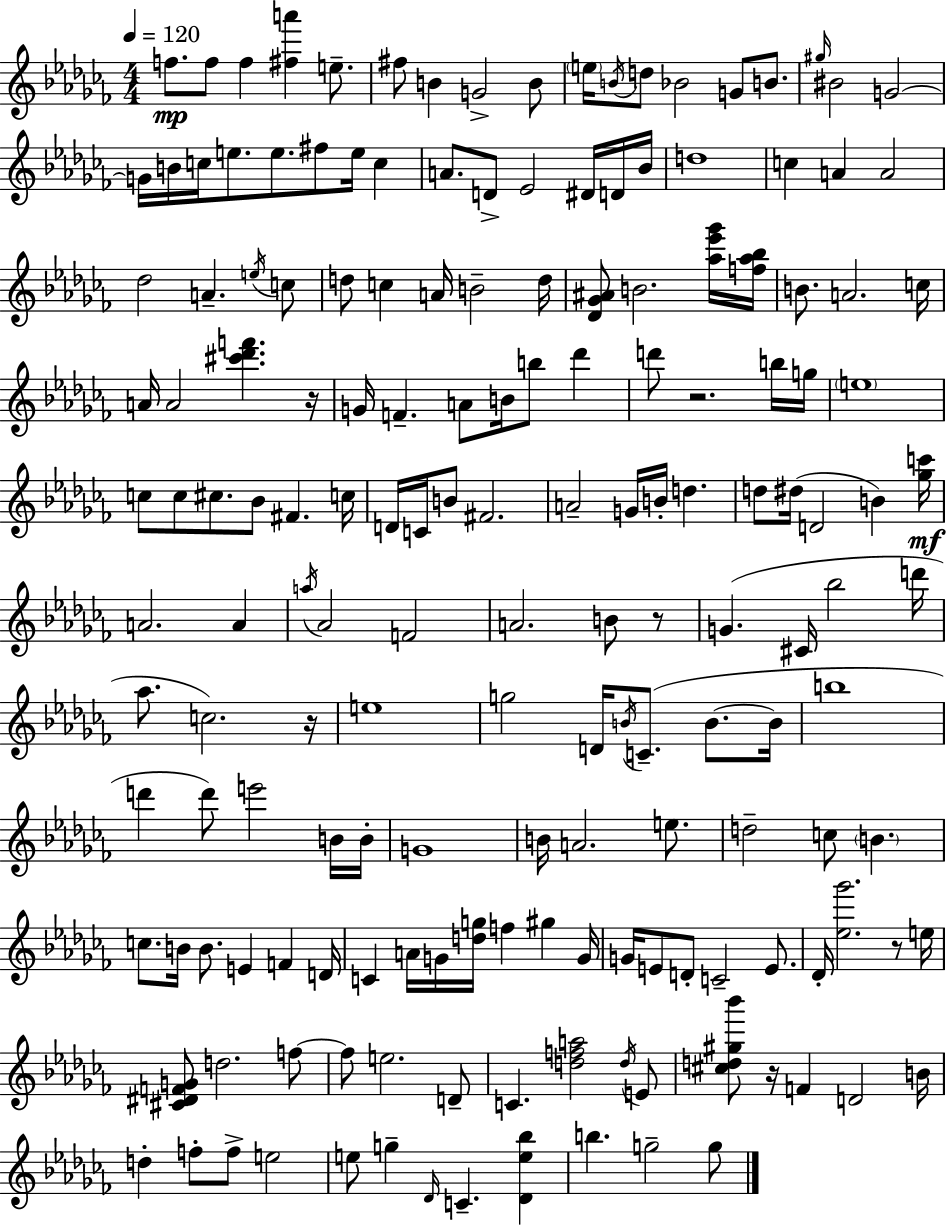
{
  \clef treble
  \numericTimeSignature
  \time 4/4
  \key aes \minor
  \tempo 4 = 120
  f''8.\mp f''8 f''4 <fis'' a'''>4 e''8.-- | fis''8 b'4 g'2-> b'8 | \parenthesize e''16 \acciaccatura { b'16 } d''8 bes'2 g'8 b'8. | \grace { gis''16 } bis'2 g'2~ | \break g'16 b'16 c''16 e''8. e''8. fis''8 e''16 c''4 | a'8. d'8-> ees'2 dis'16 d'16 bes'16 | d''1 | c''4 a'4 a'2 | \break des''2 a'4.-- \acciaccatura { e''16 } c''8 | d''8 c''4 a'16 b'2-- d''16 | <des' ges' ais'>8 b'2. <aes'' ees''' ges'''>16 <f'' aes'' bes''>16 | b'8. a'2. c''16 | \break a'16 a'2 <cis''' des''' f'''>4. r16 | g'16 f'4.-- a'8 b'16 b''8 des'''4 | d'''8 r2. b''16 g''16 | \parenthesize e''1 | \break c''8 c''8 cis''8. bes'8 fis'4. c''16 | d'16 c'16 b'8 fis'2. | a'2-- g'16 b'16-. d''4. | d''8 dis''16( d'2 b'4) <ges'' c'''>16\mf | \break a'2. a'4 | \acciaccatura { a''16 } aes'2 f'2 | a'2. b'8 r8 | g'4.( cis'16 bes''2 d'''16 | \break aes''8. c''2.) r16 | e''1 | g''2 d'16 \acciaccatura { b'16 } c'8.--( b'8.~ b'16 | b''1 | \break d'''4 d'''8) e'''2 b'16 b'16-. | g'1 | b'16 a'2. e''8. | d''2-- c''8 \parenthesize b'4. | \break c''8. b'16 b'8. e'4 f'4 d'16 | c'4 a'16 g'16 <d'' g''>16 f''4 gis''4 g'16 | g'16 e'8 d'8-. c'2-- e'8. | des'16-. <ees'' ges'''>2. r8 e''16 | \break <cis' dis' f' g'>8 d''2. f''8~ | f''8 e''2. d'8-- | c'4. <d'' f'' a''>2 \acciaccatura { d''16 } e'8 | <cis'' d'' gis'' bes'''>8 r16 f'4 d'2 b'16 | \break d''4-. f''8-. f''8-> e''2 | e''8 g''4-- \grace { des'16 } c'4.-- <des' e'' bes''>4 | b''4. g''2-- g''8 | \bar "|."
}